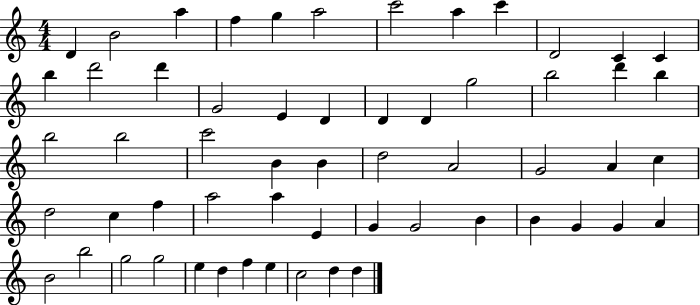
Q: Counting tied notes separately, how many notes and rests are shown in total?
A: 58